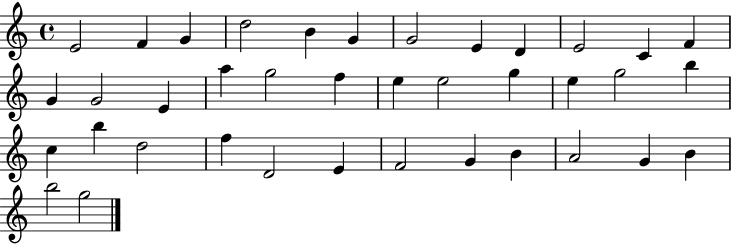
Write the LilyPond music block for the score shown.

{
  \clef treble
  \time 4/4
  \defaultTimeSignature
  \key c \major
  e'2 f'4 g'4 | d''2 b'4 g'4 | g'2 e'4 d'4 | e'2 c'4 f'4 | \break g'4 g'2 e'4 | a''4 g''2 f''4 | e''4 e''2 g''4 | e''4 g''2 b''4 | \break c''4 b''4 d''2 | f''4 d'2 e'4 | f'2 g'4 b'4 | a'2 g'4 b'4 | \break b''2 g''2 | \bar "|."
}